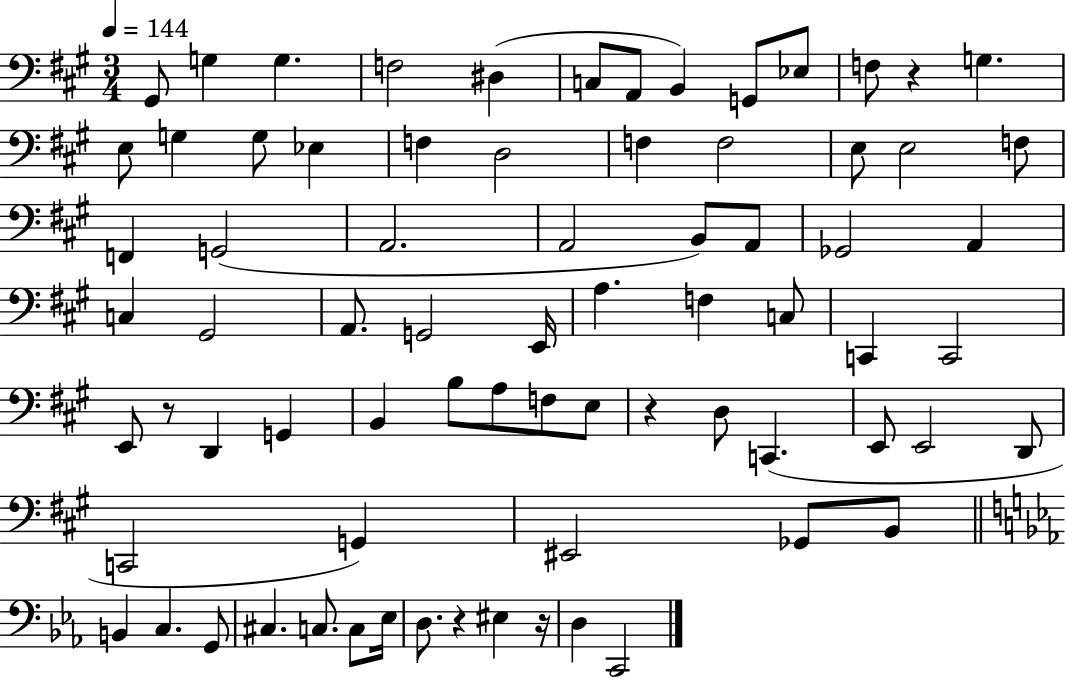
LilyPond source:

{
  \clef bass
  \numericTimeSignature
  \time 3/4
  \key a \major
  \tempo 4 = 144
  gis,8 g4 g4. | f2 dis4( | c8 a,8 b,4) g,8 ees8 | f8 r4 g4. | \break e8 g4 g8 ees4 | f4 d2 | f4 f2 | e8 e2 f8 | \break f,4 g,2( | a,2. | a,2 b,8) a,8 | ges,2 a,4 | \break c4 gis,2 | a,8. g,2 e,16 | a4. f4 c8 | c,4 c,2 | \break e,8 r8 d,4 g,4 | b,4 b8 a8 f8 e8 | r4 d8 c,4.( | e,8 e,2 d,8 | \break c,2 g,4) | eis,2 ges,8 b,8 | \bar "||" \break \key ees \major b,4 c4. g,8 | cis4. c8. c8 ees16 | d8. r4 eis4 r16 | d4 c,2 | \break \bar "|."
}